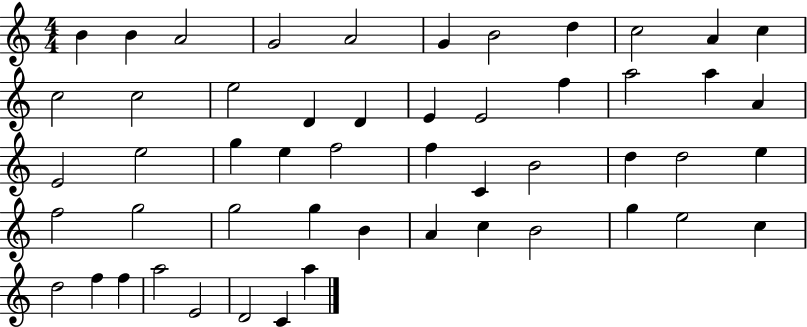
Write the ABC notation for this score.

X:1
T:
M:4/4
L:1/8
K:C
B2 B2 A4 | G4 A4 | G2 B4 d2 | c4 A2 c2 |
c4 c4 | e4 D2 D2 | E2 E4 f2 | a4 a2 A2 |
E4 e4 | g2 e2 f4 | f2 C2 B4 | d2 d4 e2 |
f4 g4 | g4 g2 B2 | A2 c2 B4 | g2 e4 c2 |
d4 f2 f2 | a4 E4 | D4 C2 a2 |]